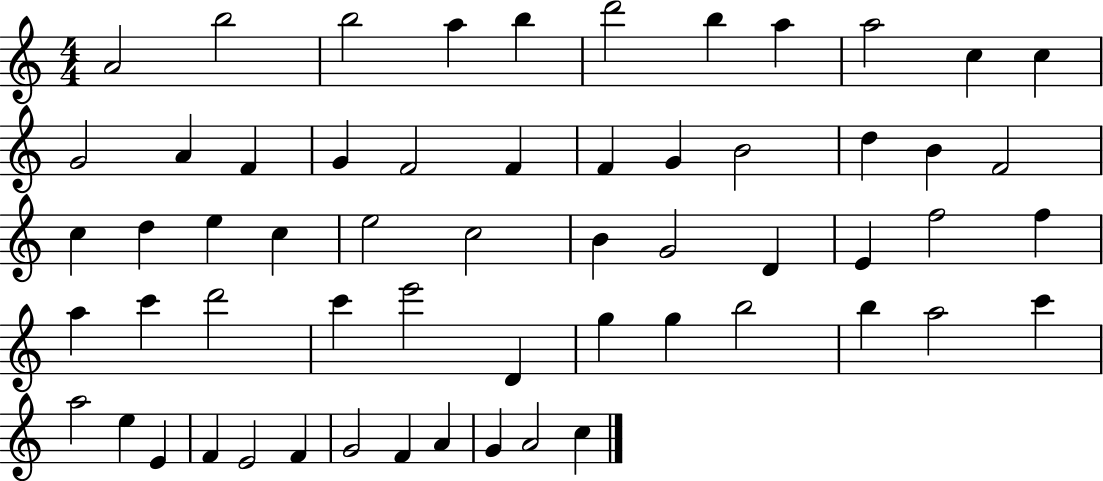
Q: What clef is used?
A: treble